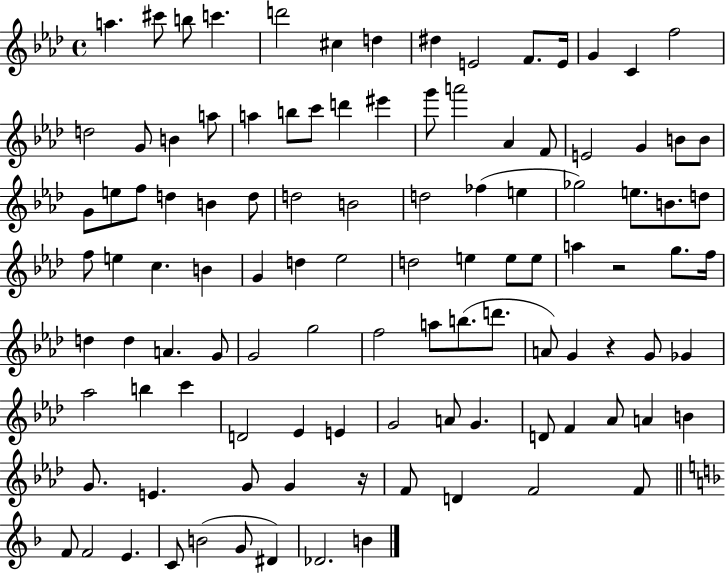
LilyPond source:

{
  \clef treble
  \time 4/4
  \defaultTimeSignature
  \key aes \major
  a''4. cis'''8 b''8 c'''4. | d'''2 cis''4 d''4 | dis''4 e'2 f'8. e'16 | g'4 c'4 f''2 | \break d''2 g'8 b'4 a''8 | a''4 b''8 c'''8 d'''4 eis'''4 | g'''8 a'''2 aes'4 f'8 | e'2 g'4 b'8 b'8 | \break g'8 e''8 f''8 d''4 b'4 d''8 | d''2 b'2 | d''2 fes''4( e''4 | ges''2) e''8. b'8. d''8 | \break f''8 e''4 c''4. b'4 | g'4 d''4 ees''2 | d''2 e''4 e''8 e''8 | a''4 r2 g''8. f''16 | \break d''4 d''4 a'4. g'8 | g'2 g''2 | f''2 a''8 b''8.( d'''8. | a'8) g'4 r4 g'8 ges'4 | \break aes''2 b''4 c'''4 | d'2 ees'4 e'4 | g'2 a'8 g'4. | d'8 f'4 aes'8 a'4 b'4 | \break g'8. e'4. g'8 g'4 r16 | f'8 d'4 f'2 f'8 | \bar "||" \break \key d \minor f'8 f'2 e'4. | c'8 b'2( g'8 dis'4) | des'2. b'4 | \bar "|."
}